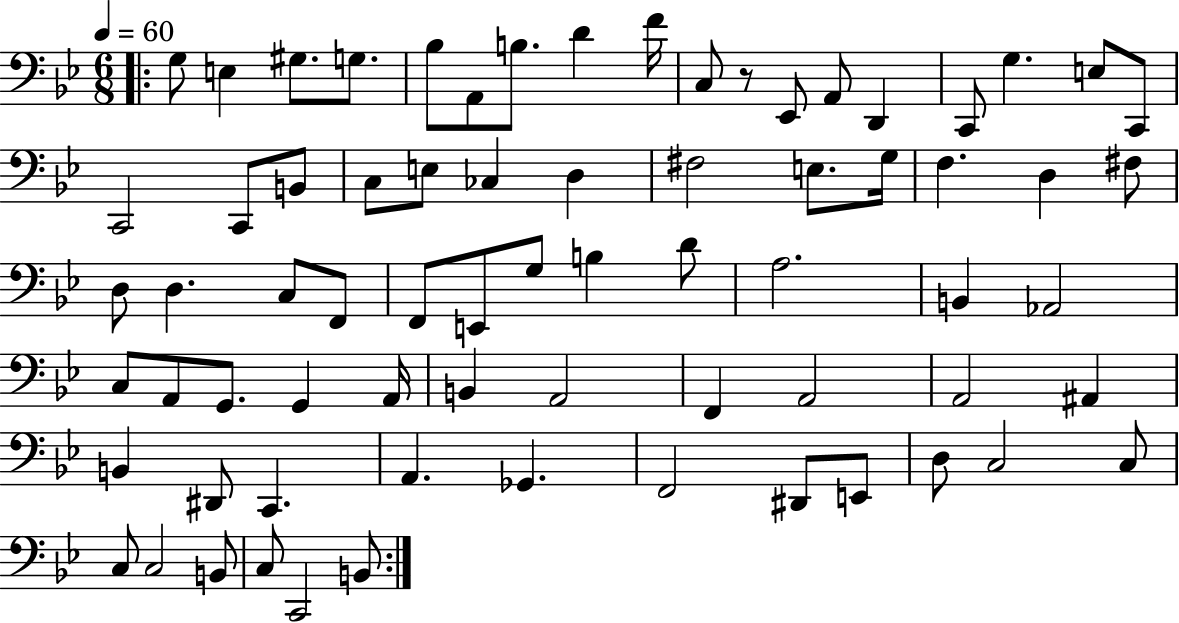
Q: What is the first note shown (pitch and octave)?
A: G3